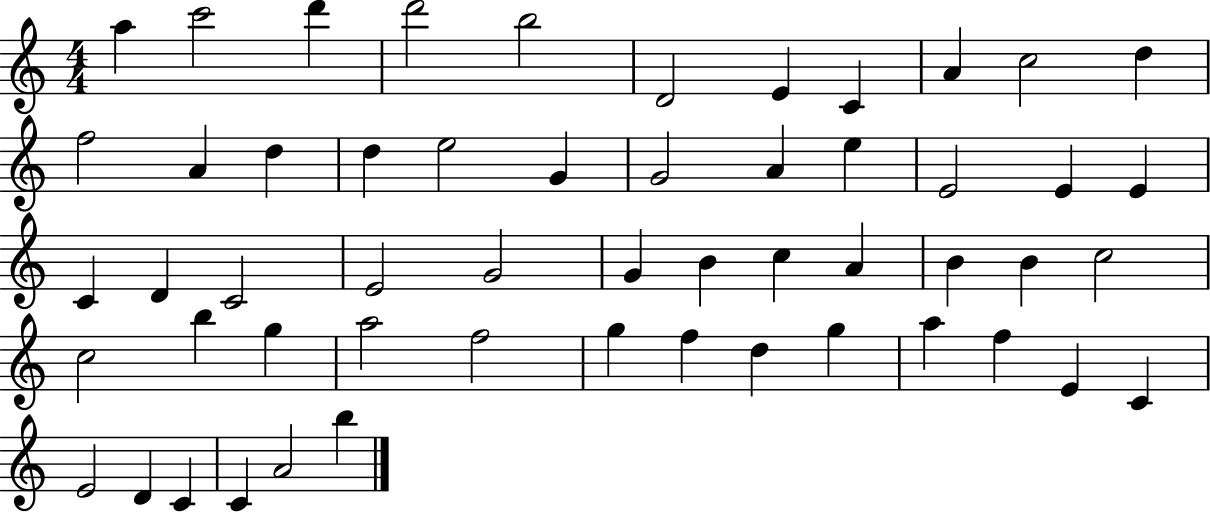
{
  \clef treble
  \numericTimeSignature
  \time 4/4
  \key c \major
  a''4 c'''2 d'''4 | d'''2 b''2 | d'2 e'4 c'4 | a'4 c''2 d''4 | \break f''2 a'4 d''4 | d''4 e''2 g'4 | g'2 a'4 e''4 | e'2 e'4 e'4 | \break c'4 d'4 c'2 | e'2 g'2 | g'4 b'4 c''4 a'4 | b'4 b'4 c''2 | \break c''2 b''4 g''4 | a''2 f''2 | g''4 f''4 d''4 g''4 | a''4 f''4 e'4 c'4 | \break e'2 d'4 c'4 | c'4 a'2 b''4 | \bar "|."
}